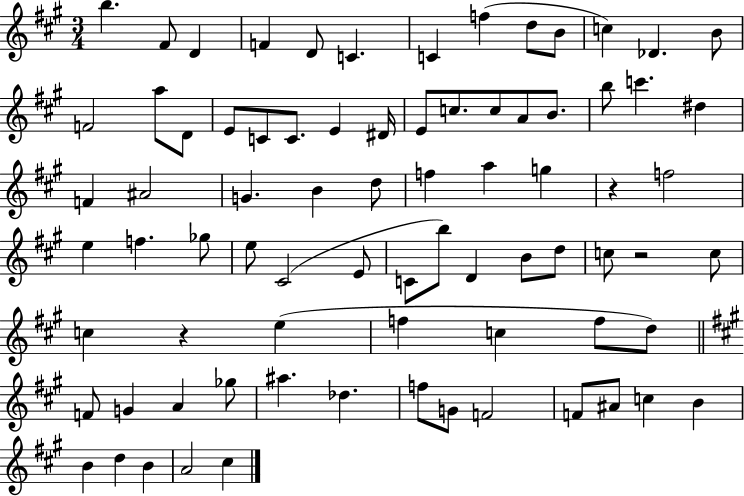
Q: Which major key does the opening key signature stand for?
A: A major